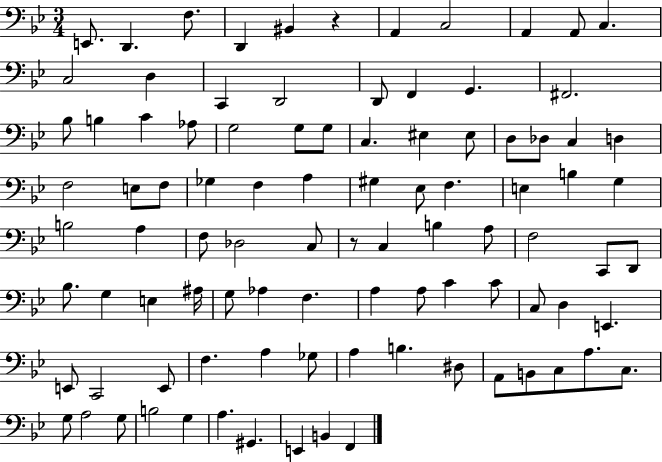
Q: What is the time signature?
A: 3/4